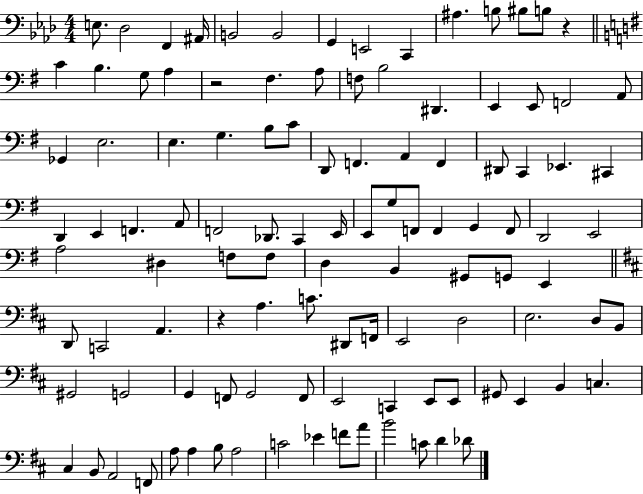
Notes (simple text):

E3/e. Db3/h F2/q A#2/s B2/h B2/h G2/q E2/h C2/q A#3/q. B3/e B#3/e B3/e R/q C4/q B3/q. G3/e A3/q R/h F#3/q. A3/e F3/e B3/h D#2/q. E2/q E2/e F2/h A2/e Gb2/q E3/h. E3/q. G3/q. B3/e C4/e D2/e F2/q. A2/q F2/q D#2/e C2/q Eb2/q. C#2/q D2/q E2/q F2/q. A2/e F2/h Db2/e. C2/q E2/s E2/e G3/e F2/e F2/q G2/q F2/e D2/h E2/h A3/h D#3/q F3/e F3/e D3/q B2/q G#2/e G2/e E2/q D2/e C2/h A2/q. R/q A3/q. C4/e. D#2/e F2/s E2/h D3/h E3/h. D3/e B2/e G#2/h G2/h G2/q F2/e G2/h F2/e E2/h C2/q E2/e E2/e G#2/e E2/q B2/q C3/q. C#3/q B2/e A2/h F2/e A3/e A3/q B3/e A3/h C4/h Eb4/q F4/e A4/e B4/h C4/e D4/q Db4/e